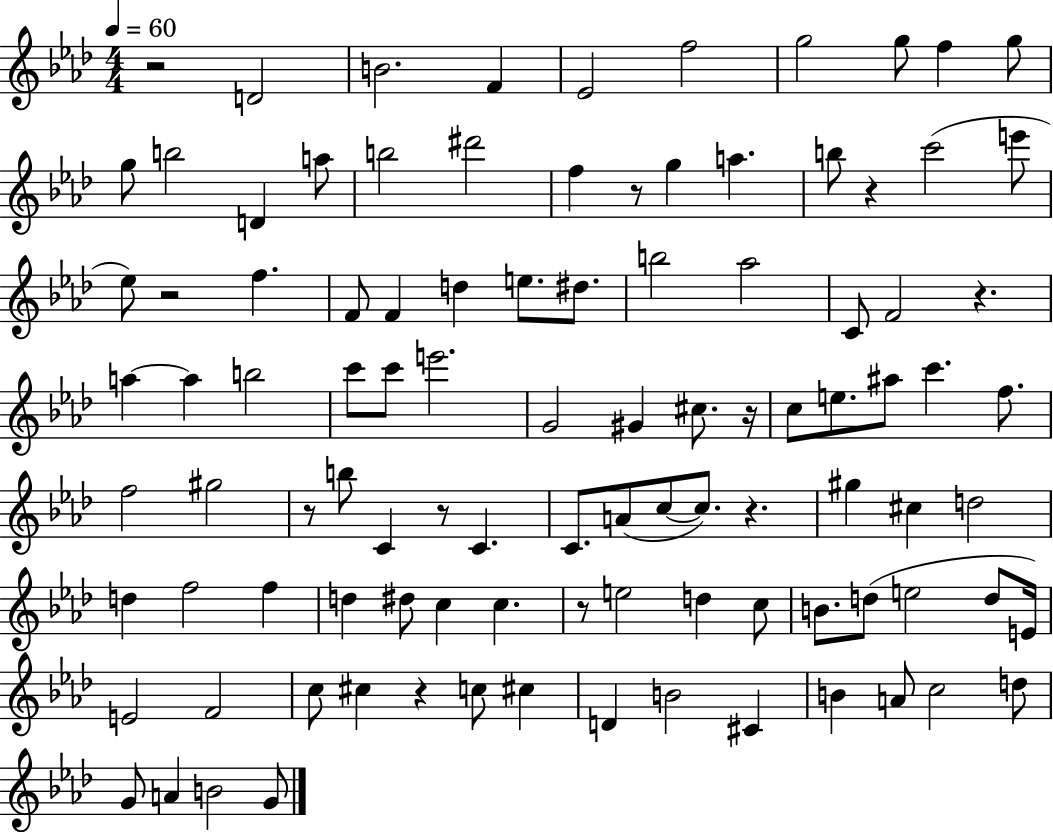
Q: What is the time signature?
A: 4/4